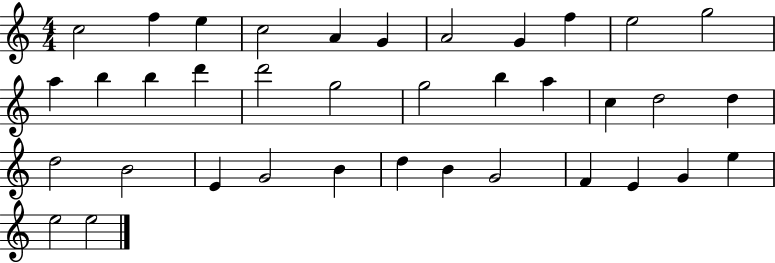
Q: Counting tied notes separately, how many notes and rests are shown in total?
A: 37